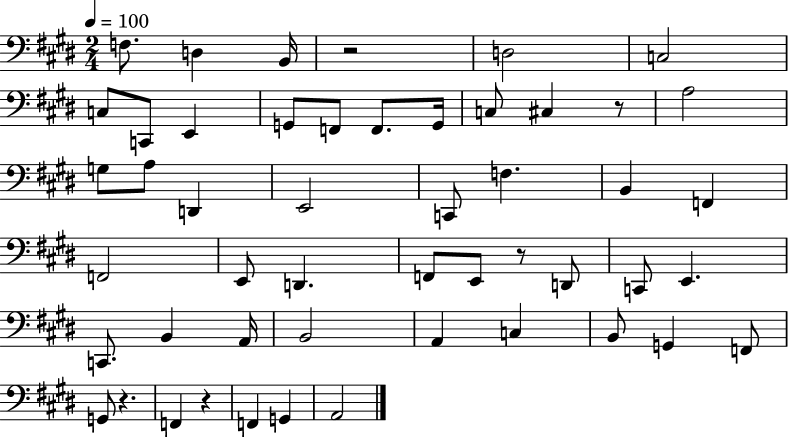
F3/e. D3/q B2/s R/h D3/h C3/h C3/e C2/e E2/q G2/e F2/e F2/e. G2/s C3/e C#3/q R/e A3/h G3/e A3/e D2/q E2/h C2/e F3/q. B2/q F2/q F2/h E2/e D2/q. F2/e E2/e R/e D2/e C2/e E2/q. C2/e. B2/q A2/s B2/h A2/q C3/q B2/e G2/q F2/e G2/e R/q. F2/q R/q F2/q G2/q A2/h